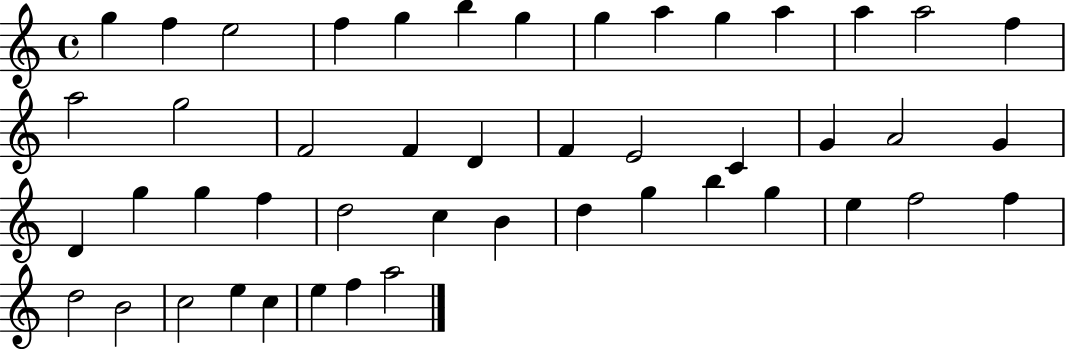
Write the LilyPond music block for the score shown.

{
  \clef treble
  \time 4/4
  \defaultTimeSignature
  \key c \major
  g''4 f''4 e''2 | f''4 g''4 b''4 g''4 | g''4 a''4 g''4 a''4 | a''4 a''2 f''4 | \break a''2 g''2 | f'2 f'4 d'4 | f'4 e'2 c'4 | g'4 a'2 g'4 | \break d'4 g''4 g''4 f''4 | d''2 c''4 b'4 | d''4 g''4 b''4 g''4 | e''4 f''2 f''4 | \break d''2 b'2 | c''2 e''4 c''4 | e''4 f''4 a''2 | \bar "|."
}